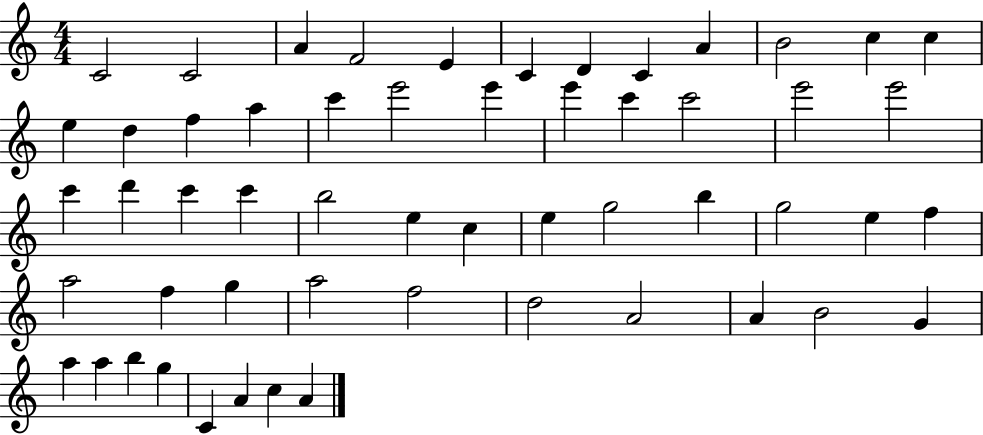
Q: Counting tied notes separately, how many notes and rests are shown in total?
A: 55